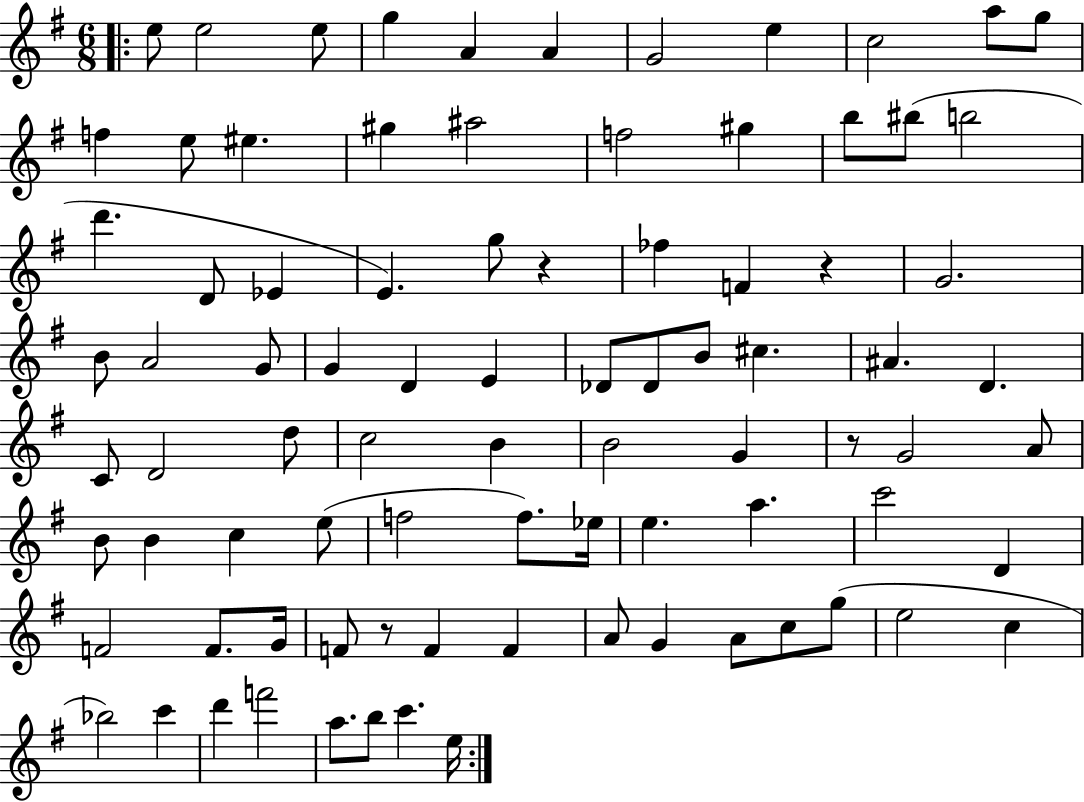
E5/e E5/h E5/e G5/q A4/q A4/q G4/h E5/q C5/h A5/e G5/e F5/q E5/e E#5/q. G#5/q A#5/h F5/h G#5/q B5/e B#5/e B5/h D6/q. D4/e Eb4/q E4/q. G5/e R/q Fb5/q F4/q R/q G4/h. B4/e A4/h G4/e G4/q D4/q E4/q Db4/e Db4/e B4/e C#5/q. A#4/q. D4/q. C4/e D4/h D5/e C5/h B4/q B4/h G4/q R/e G4/h A4/e B4/e B4/q C5/q E5/e F5/h F5/e. Eb5/s E5/q. A5/q. C6/h D4/q F4/h F4/e. G4/s F4/e R/e F4/q F4/q A4/e G4/q A4/e C5/e G5/e E5/h C5/q Bb5/h C6/q D6/q F6/h A5/e. B5/e C6/q. E5/s